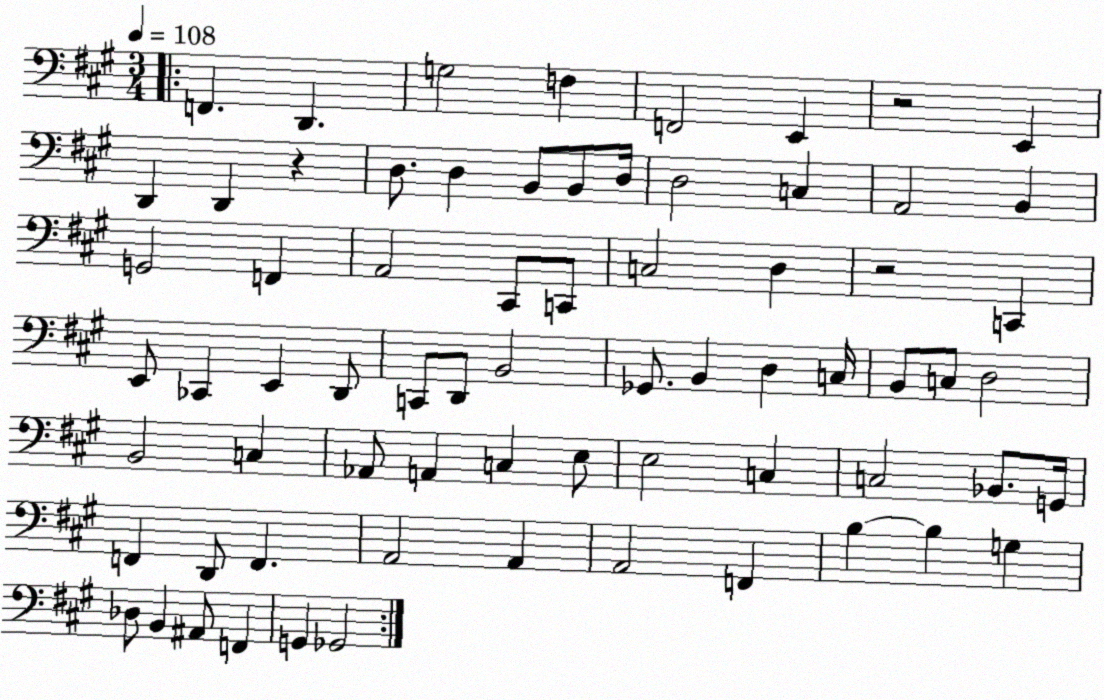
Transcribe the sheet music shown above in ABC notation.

X:1
T:
M:3/4
L:1/8
Q:1/4=108
K:A clef=bass
|: =F,,3 D,,3 | =G,4 =F,2 | =F,,4 E,,2 | z4 E,,2 |
D,,2 D,,2 z2 | D,3/2 D,2 B,, B,, D,/2 | D,4 =C,2 | A,,4 B,,2 |
=G,,4 =F,,2 | A,,4 C,, =C,, | =C,4 D,2 | z4 =C,,2 |
E,, _C,,2 E,,2 D,, | =C,, D,, B,,4 | _G,,3/2 B,,2 D,2 =C,/2 | B,, =C, D,4 |
B,,4 =C,2 | _A,, =A,,2 =C,2 E, | E,4 =C,2 | =C,4 _B,,3/2 =G,,/2 |
=F,,2 D,, =F,,3 | A,,4 A,,2 | A,,4 =F,,2 | B,2- B,2 =G,2 |
_D, B,,2 ^A,, =F,,2 | =G,,2 _G,,4 :|